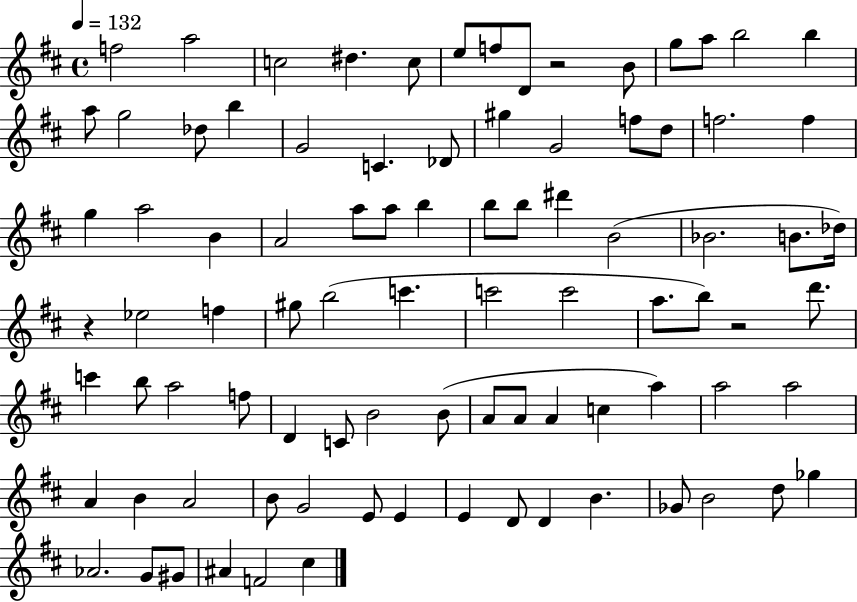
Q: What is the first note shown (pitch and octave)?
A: F5